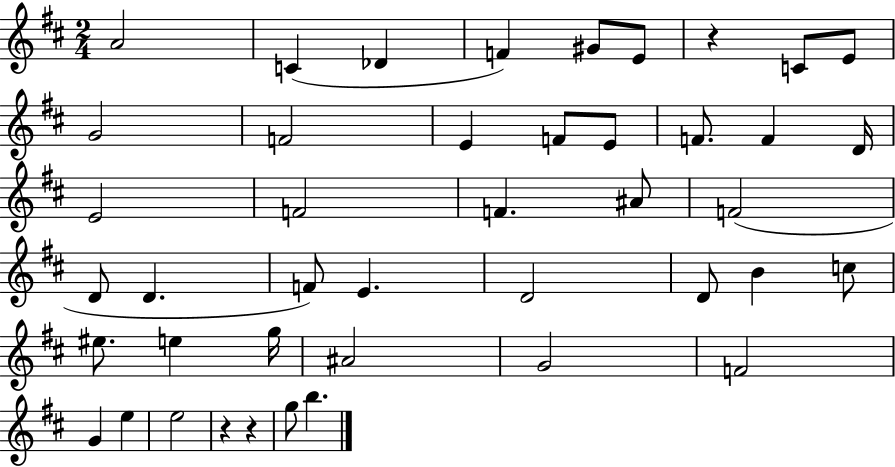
A4/h C4/q Db4/q F4/q G#4/e E4/e R/q C4/e E4/e G4/h F4/h E4/q F4/e E4/e F4/e. F4/q D4/s E4/h F4/h F4/q. A#4/e F4/h D4/e D4/q. F4/e E4/q. D4/h D4/e B4/q C5/e E#5/e. E5/q G5/s A#4/h G4/h F4/h G4/q E5/q E5/h R/q R/q G5/e B5/q.